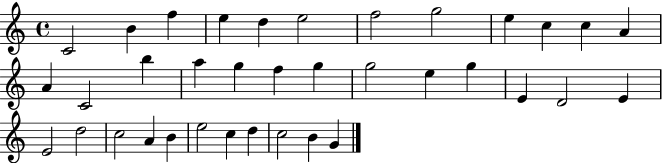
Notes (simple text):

C4/h B4/q F5/q E5/q D5/q E5/h F5/h G5/h E5/q C5/q C5/q A4/q A4/q C4/h B5/q A5/q G5/q F5/q G5/q G5/h E5/q G5/q E4/q D4/h E4/q E4/h D5/h C5/h A4/q B4/q E5/h C5/q D5/q C5/h B4/q G4/q